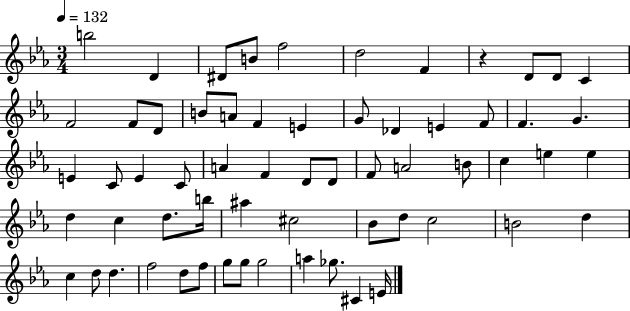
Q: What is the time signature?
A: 3/4